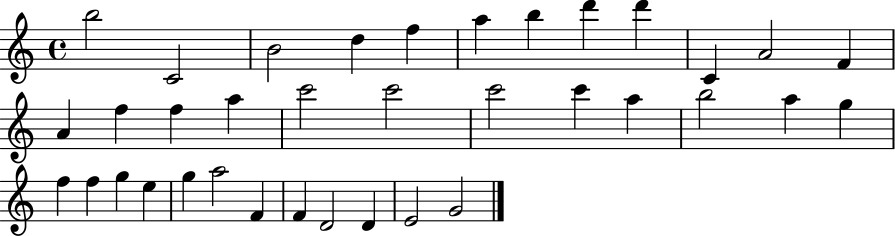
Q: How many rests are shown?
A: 0